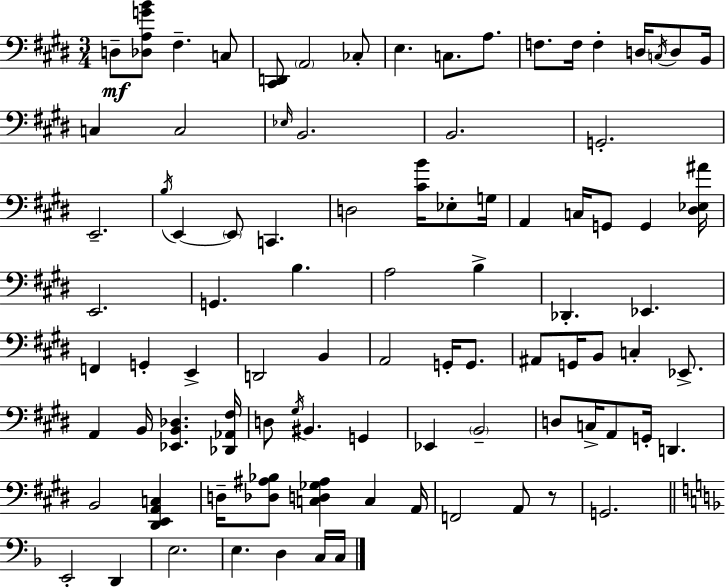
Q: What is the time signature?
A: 3/4